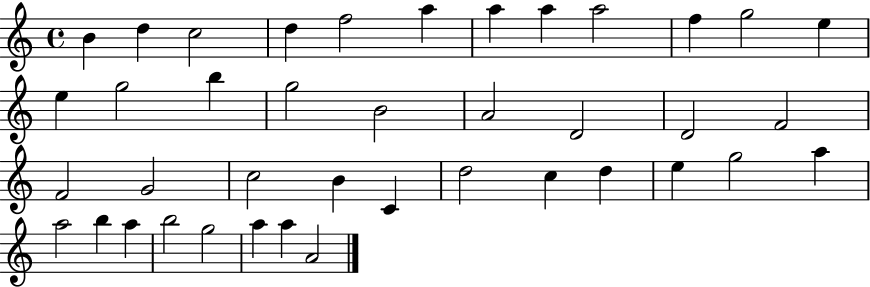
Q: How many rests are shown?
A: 0